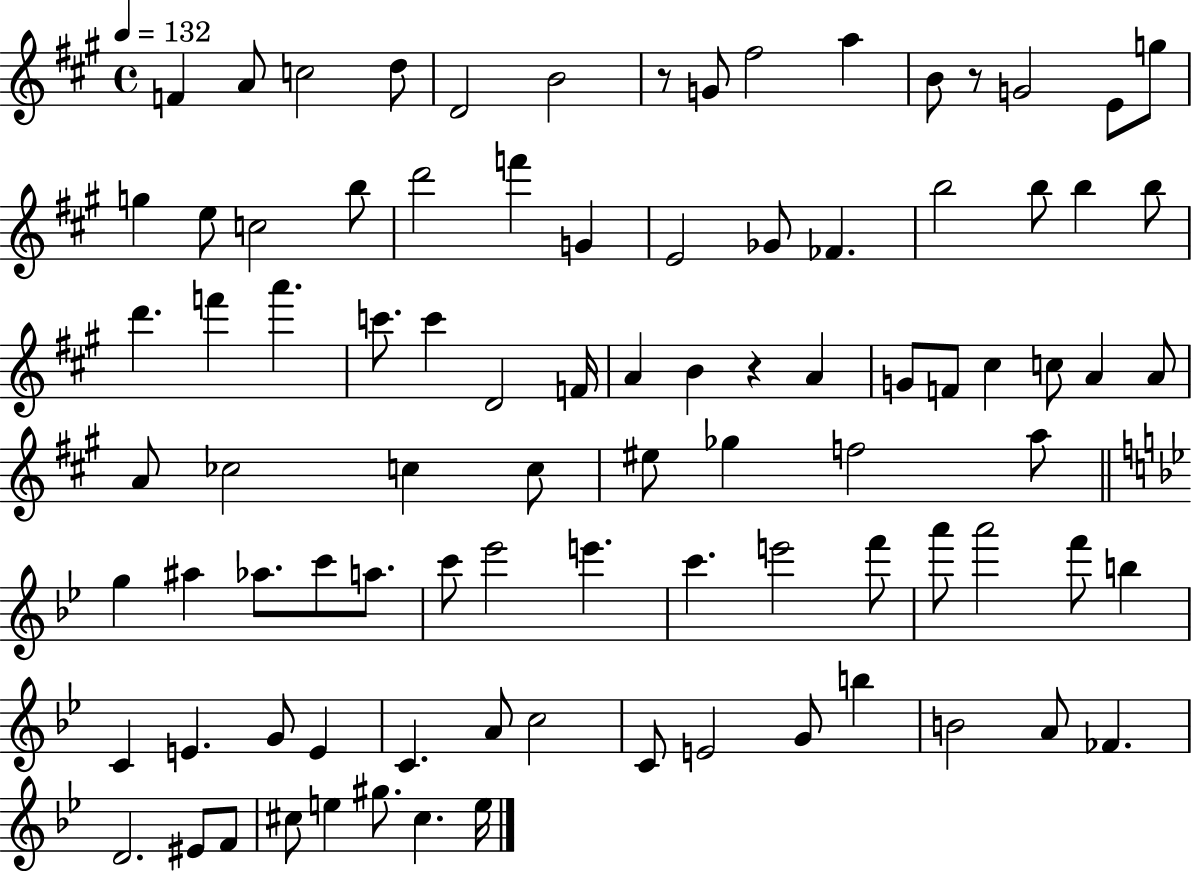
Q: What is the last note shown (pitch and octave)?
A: E5